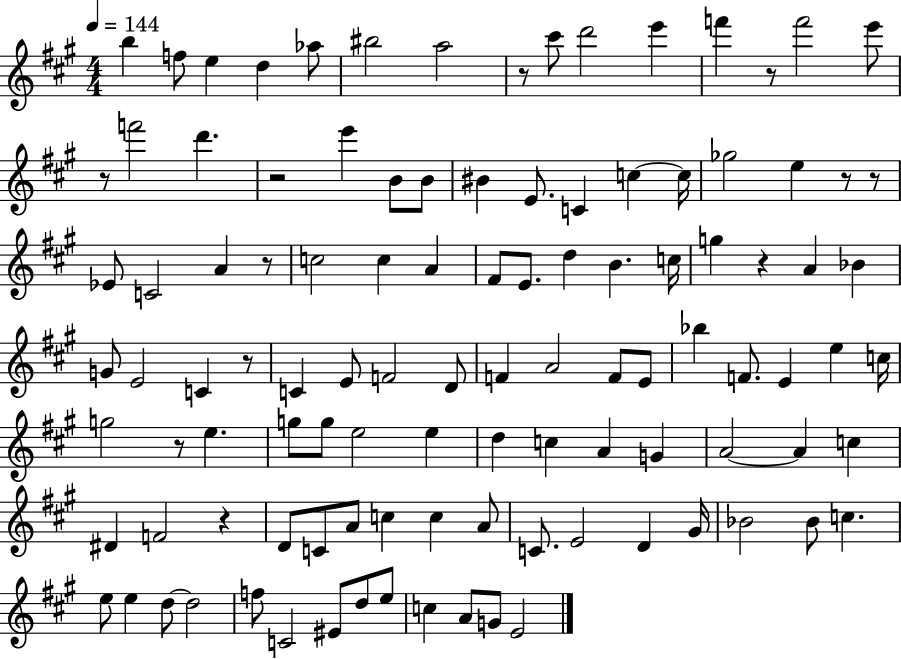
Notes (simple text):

B5/q F5/e E5/q D5/q Ab5/e B#5/h A5/h R/e C#6/e D6/h E6/q F6/q R/e F6/h E6/e R/e F6/h D6/q. R/h E6/q B4/e B4/e B#4/q E4/e. C4/q C5/q C5/s Gb5/h E5/q R/e R/e Eb4/e C4/h A4/q R/e C5/h C5/q A4/q F#4/e E4/e. D5/q B4/q. C5/s G5/q R/q A4/q Bb4/q G4/e E4/h C4/q R/e C4/q E4/e F4/h D4/e F4/q A4/h F4/e E4/e Bb5/q F4/e. E4/q E5/q C5/s G5/h R/e E5/q. G5/e G5/e E5/h E5/q D5/q C5/q A4/q G4/q A4/h A4/q C5/q D#4/q F4/h R/q D4/e C4/e A4/e C5/q C5/q A4/e C4/e. E4/h D4/q G#4/s Bb4/h Bb4/e C5/q. E5/e E5/q D5/e D5/h F5/e C4/h E#4/e D5/e E5/e C5/q A4/e G4/e E4/h